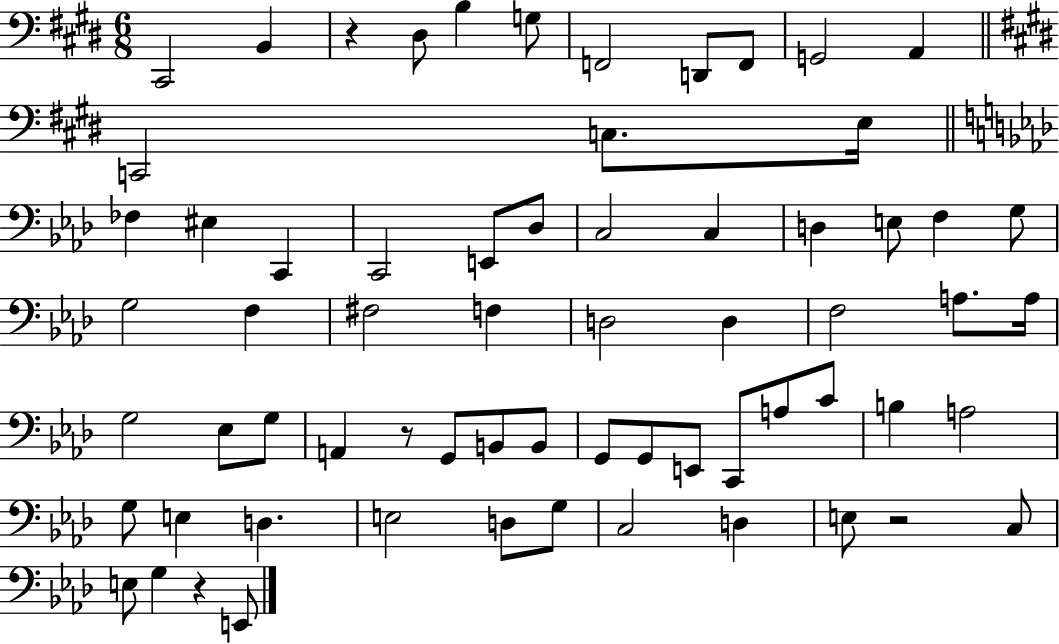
C#2/h B2/q R/q D#3/e B3/q G3/e F2/h D2/e F2/e G2/h A2/q C2/h C3/e. E3/s Fb3/q E#3/q C2/q C2/h E2/e Db3/e C3/h C3/q D3/q E3/e F3/q G3/e G3/h F3/q F#3/h F3/q D3/h D3/q F3/h A3/e. A3/s G3/h Eb3/e G3/e A2/q R/e G2/e B2/e B2/e G2/e G2/e E2/e C2/e A3/e C4/e B3/q A3/h G3/e E3/q D3/q. E3/h D3/e G3/e C3/h D3/q E3/e R/h C3/e E3/e G3/q R/q E2/e